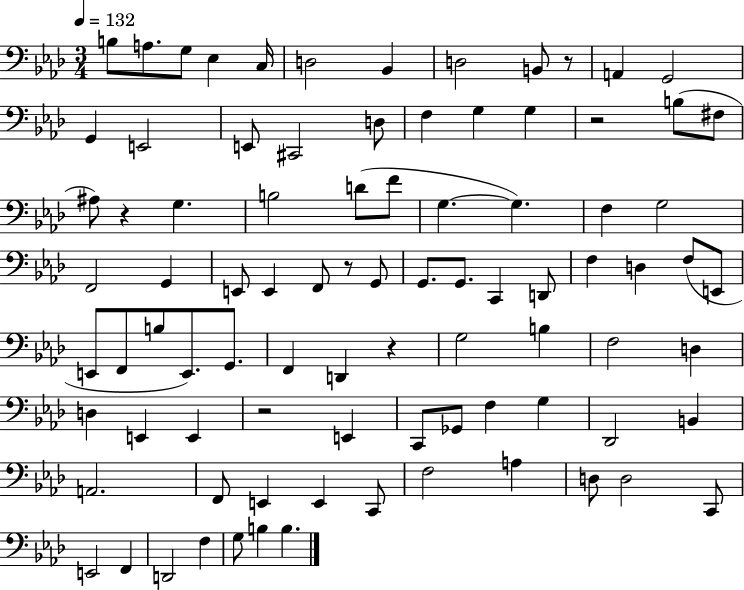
{
  \clef bass
  \numericTimeSignature
  \time 3/4
  \key aes \major
  \tempo 4 = 132
  b8 a8. g8 ees4 c16 | d2 bes,4 | d2 b,8 r8 | a,4 g,2 | \break g,4 e,2 | e,8 cis,2 d8 | f4 g4 g4 | r2 b8( fis8 | \break ais8) r4 g4. | b2 d'8( f'8 | g4.~ g4.) | f4 g2 | \break f,2 g,4 | e,8 e,4 f,8 r8 g,8 | g,8. g,8. c,4 d,8 | f4 d4 f8( e,8 | \break e,8 f,8 b8 e,8.) g,8. | f,4 d,4 r4 | g2 b4 | f2 d4 | \break d4 e,4 e,4 | r2 e,4 | c,8 ges,8 f4 g4 | des,2 b,4 | \break a,2. | f,8 e,4 e,4 c,8 | f2 a4 | d8 d2 c,8 | \break e,2 f,4 | d,2 f4 | g8 b4 b4. | \bar "|."
}